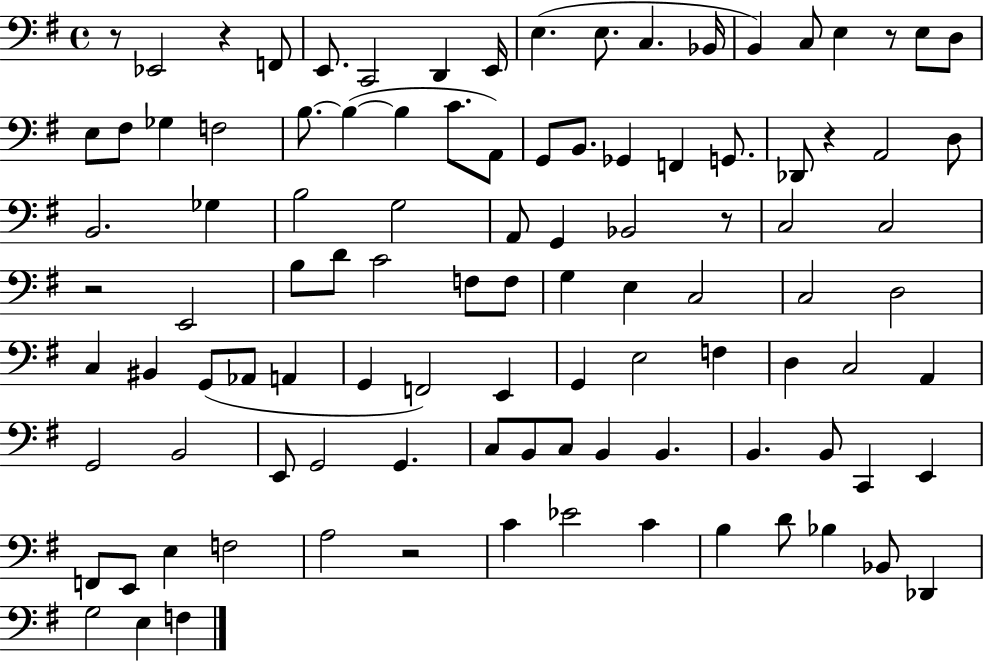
R/e Eb2/h R/q F2/e E2/e. C2/h D2/q E2/s E3/q. E3/e. C3/q. Bb2/s B2/q C3/e E3/q R/e E3/e D3/e E3/e F#3/e Gb3/q F3/h B3/e. B3/q B3/q C4/e. A2/e G2/e B2/e. Gb2/q F2/q G2/e. Db2/e R/q A2/h D3/e B2/h. Gb3/q B3/h G3/h A2/e G2/q Bb2/h R/e C3/h C3/h R/h E2/h B3/e D4/e C4/h F3/e F3/e G3/q E3/q C3/h C3/h D3/h C3/q B#2/q G2/e Ab2/e A2/q G2/q F2/h E2/q G2/q E3/h F3/q D3/q C3/h A2/q G2/h B2/h E2/e G2/h G2/q. C3/e B2/e C3/e B2/q B2/q. B2/q. B2/e C2/q E2/q F2/e E2/e E3/q F3/h A3/h R/h C4/q Eb4/h C4/q B3/q D4/e Bb3/q Bb2/e Db2/q G3/h E3/q F3/q